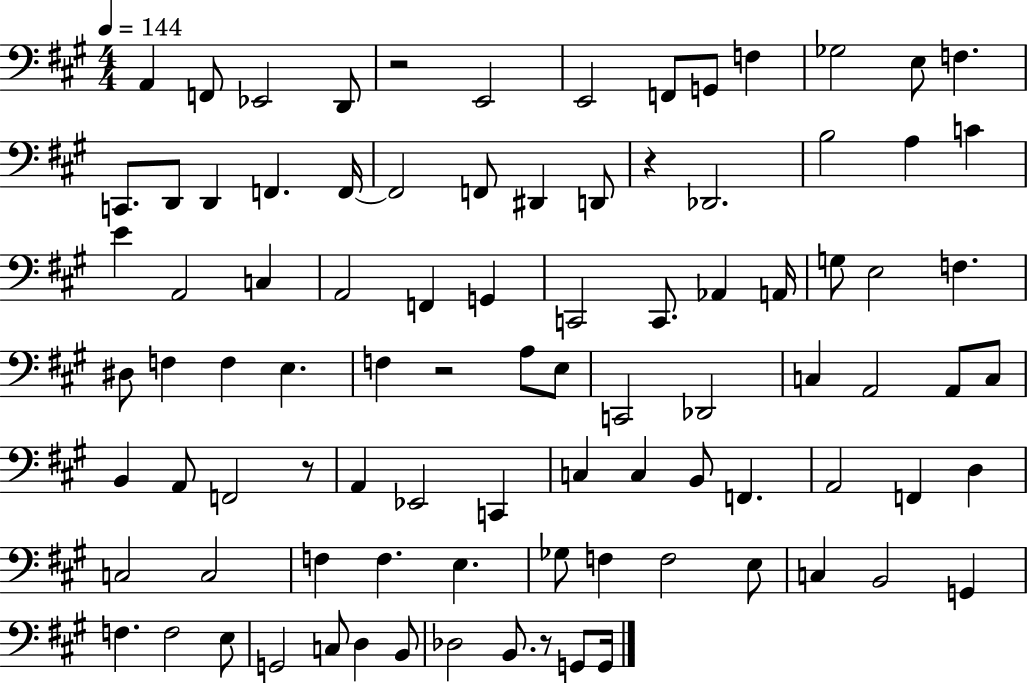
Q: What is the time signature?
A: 4/4